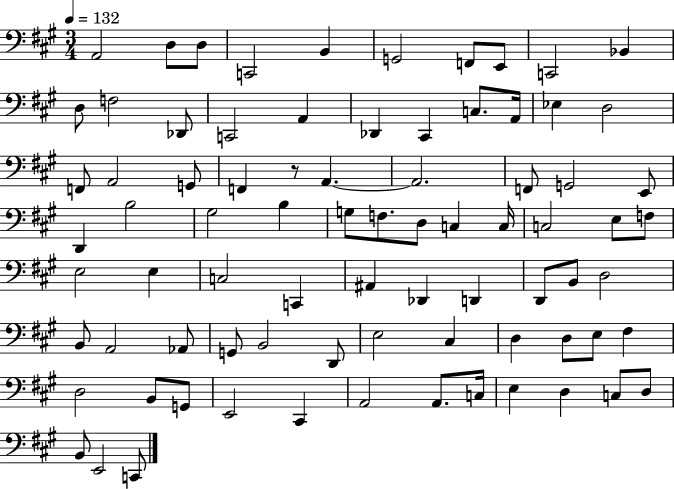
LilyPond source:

{
  \clef bass
  \numericTimeSignature
  \time 3/4
  \key a \major
  \tempo 4 = 132
  a,2 d8 d8 | c,2 b,4 | g,2 f,8 e,8 | c,2 bes,4 | \break d8 f2 des,8 | c,2 a,4 | des,4 cis,4 c8. a,16 | ees4 d2 | \break f,8 a,2 g,8 | f,4 r8 a,4.~ | a,2. | f,8 g,2 e,8 | \break d,4 b2 | gis2 b4 | g8 f8. d8 c4 c16 | c2 e8 f8 | \break e2 e4 | c2 c,4 | ais,4 des,4 d,4 | d,8 b,8 d2 | \break b,8 a,2 aes,8 | g,8 b,2 d,8 | e2 cis4 | d4 d8 e8 fis4 | \break d2 b,8 g,8 | e,2 cis,4 | a,2 a,8. c16 | e4 d4 c8 d8 | \break b,8 e,2 c,8 | \bar "|."
}